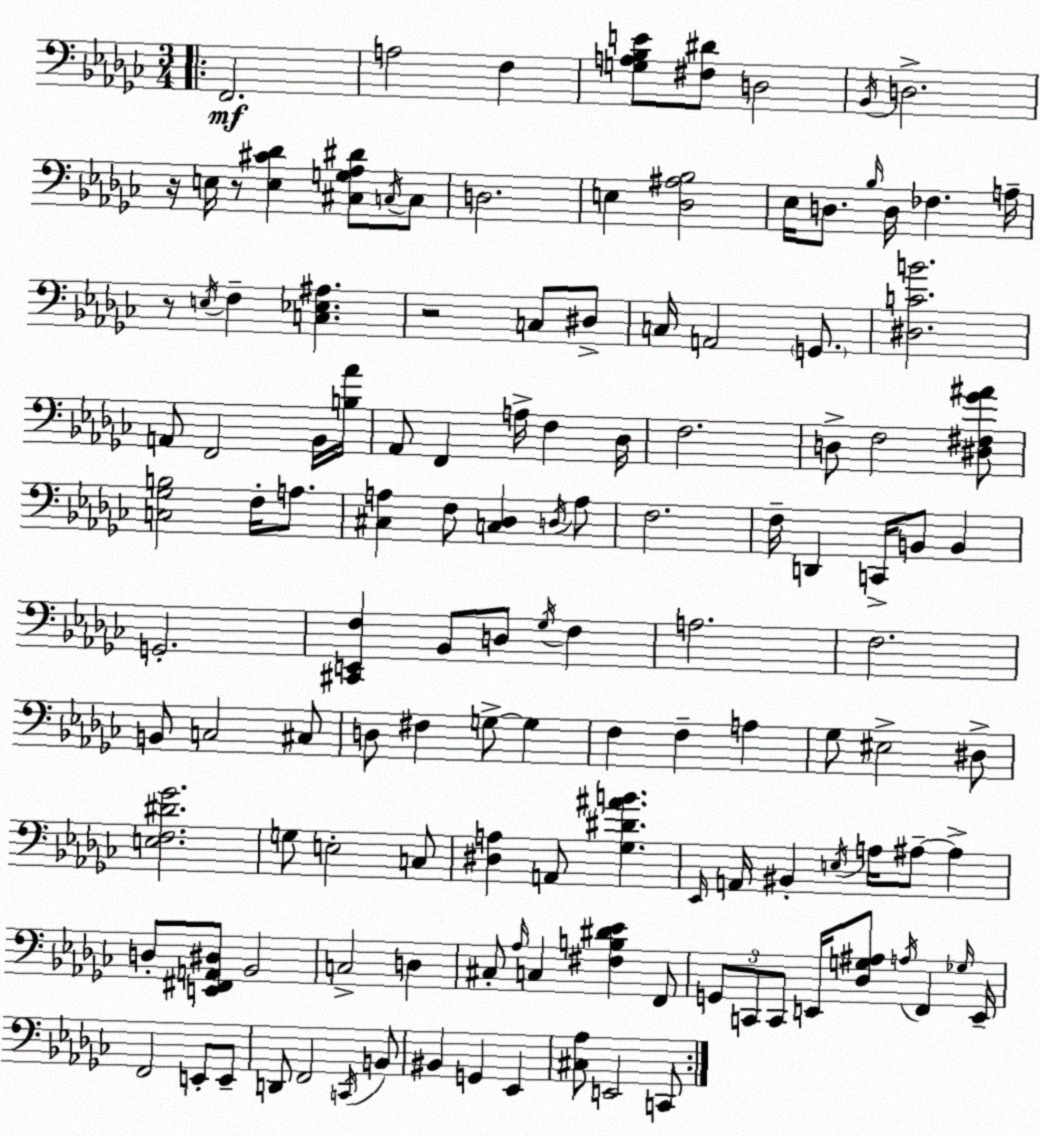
X:1
T:
M:3/4
L:1/8
K:Ebm clef=bass
|: !mf!F,,6 | =A,4 F,2 | [=G,=A,B,=E] [^F,^D] =D,4 | {/B,,/2} !accent!=D,6 |
z/2 =E,/2 z [=E,^CD]2 [^C,=G,A,^D] {/=C,/2} =C, | =D,6 | =E,2 [D,^A,B,]4 | E,/2 =D,3/2 {B,/2} =D,/2 _F,3 !tenuto!=A,/2 |
z {/=E,/2} !tenuto!F,2 [=C,_E,^A,]3 | z4 =C, !accent!^D, | =C,/2 =A,,4 =G,,3/2 | [^D,=C=B]6 |
=A,, F,,4 B,,/2 [=B,_A]/2 | A,, F,,2 !accent!=A,/2 F,2 D,/2 | F,6 | !accent!=D, F,4 [^D,^F,G^A] |
[=C,G,=B,]4 .F,/2 =A,3/2 | [^C,=A,]2 F, [=C,D,]2 {/=D,/2} =A, | F,6 | !tenuto!F,/2 =D,,2 !accent!=C,,/2 =B,, =B,,2 |
.=G,,6 | [^C,,=E,,F,]2 B,, =D, {/G,/2} F,2 | =A,6 | F,6 |
=B,, =C,4 ^C, | =D, ^F,2 !accent!=G,- =G,2 | F,2 !tenuto!F,2 =A,2 | G, !accent!^E,4 !accent!^D, |
[=E,F,^DG]6 | =G, .=E,4 =C, | [^D,=A,]2 =A,, [G,^D^A=B]3 | {E,,/2} =A,,/2 .^B,,2 {/=E,/2} =A,/2 !tenuto!^A,- !accent!^A,2 |
.=D, [=E,,^F,,=A,,^D,] B,,4 | !accent!=C,4 =D,2 | .^C, {A,/2} =C,2 [^F,=B,^DE]2 =F,, | (3=G,, =C,, =C,, =E,,/2 [D,=G,^A,] {/=A,/2} F,,2 {_G,/2} !tenuto!=E,,/2 |
F,,4 .=E,, !tenuto!=E,, | =D,, F,,4 {/=C,,/2} =B,, | ^B,,2 =G,,2 E,,2 | [^C,A,] =E,,4 =C,, :|